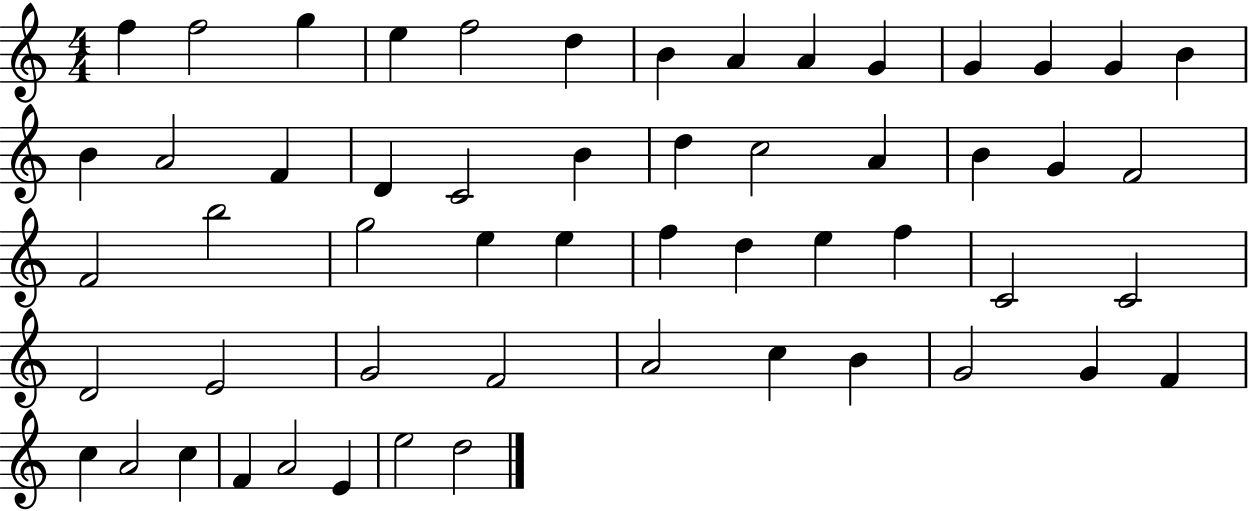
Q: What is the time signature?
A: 4/4